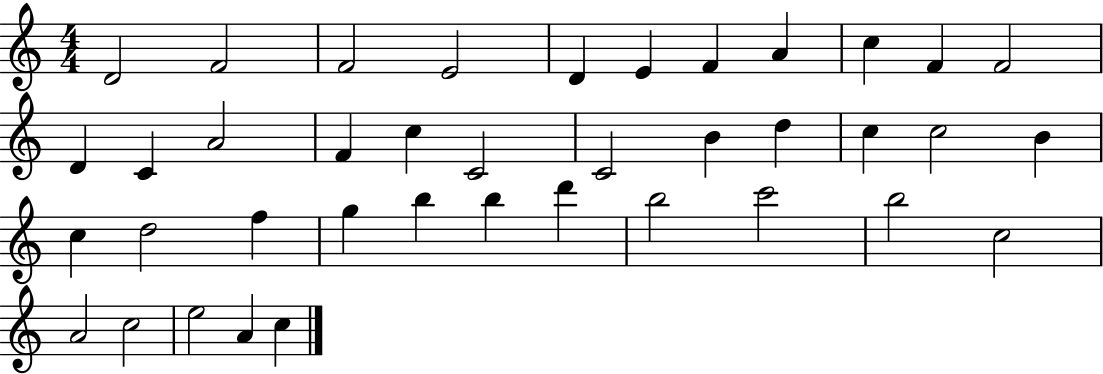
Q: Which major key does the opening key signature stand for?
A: C major